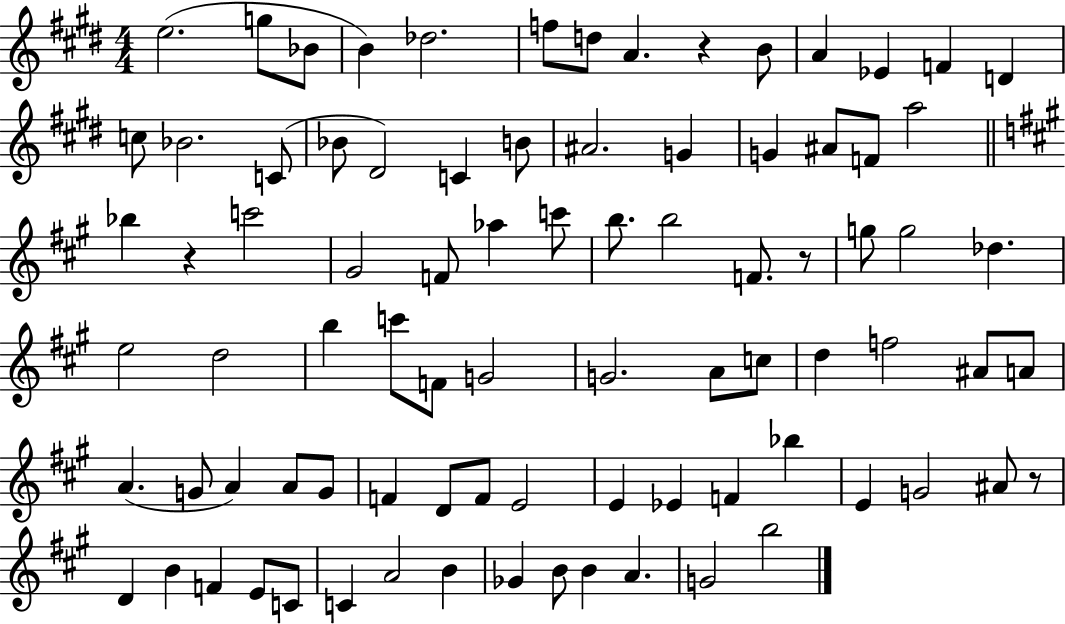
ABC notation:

X:1
T:
M:4/4
L:1/8
K:E
(e6 =g _B | B2) _d6 | =f =d A3 z2 B | A2 _E2 =F2 =D2 |
=c _B6 (=C | _B D4) =C2 =B | ^A6 =G2 | =G2 ^A =F =a4 ||
K:A
_b2 z2 =c'4 | G4 =F _a2 =c' | b3/2 b4 =F3/2 z | =g =g4 _d3 |
e4 d4 | b2 =c' =F =G4 | =G6 A =c | d2 =f4 ^A =A |
(A3 =G A2) A =G | =F2 D =F E4 | E2 _E2 =F2 _b2 | E2 =G4 ^A z |
D2 B2 =F2 E =C | =C2 A4 B2 | _G2 B B2 A3 | =G4 b4 |]